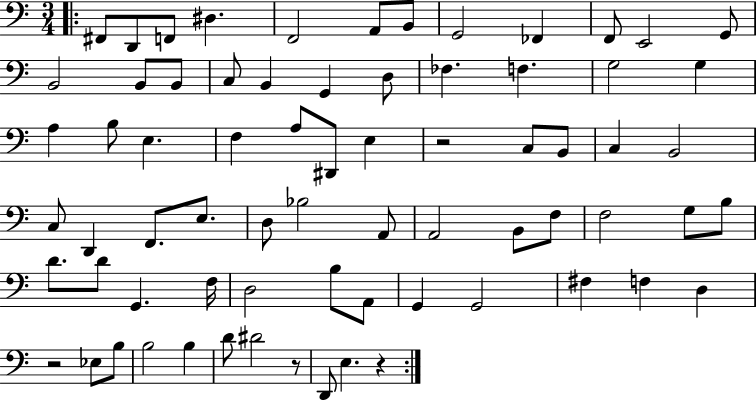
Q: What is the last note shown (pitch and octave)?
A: E3